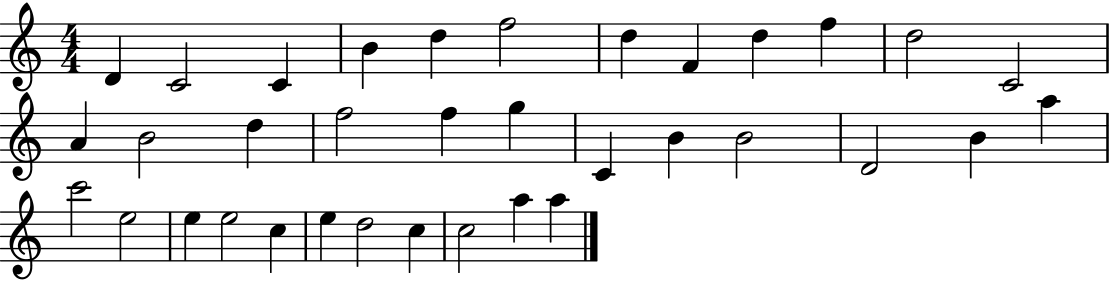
X:1
T:
M:4/4
L:1/8
K:C
D2 C4 C2 | B2 d2 f4 | d2 F2 d2 f2 | d4 C4 |
A2 B4 d2 | f4 f2 g2 | C2 B2 B4 | D4 B2 a2 |
c'4 e4 | e2 e4 c2 | e2 d4 c2 | c4 a2 a2 |]